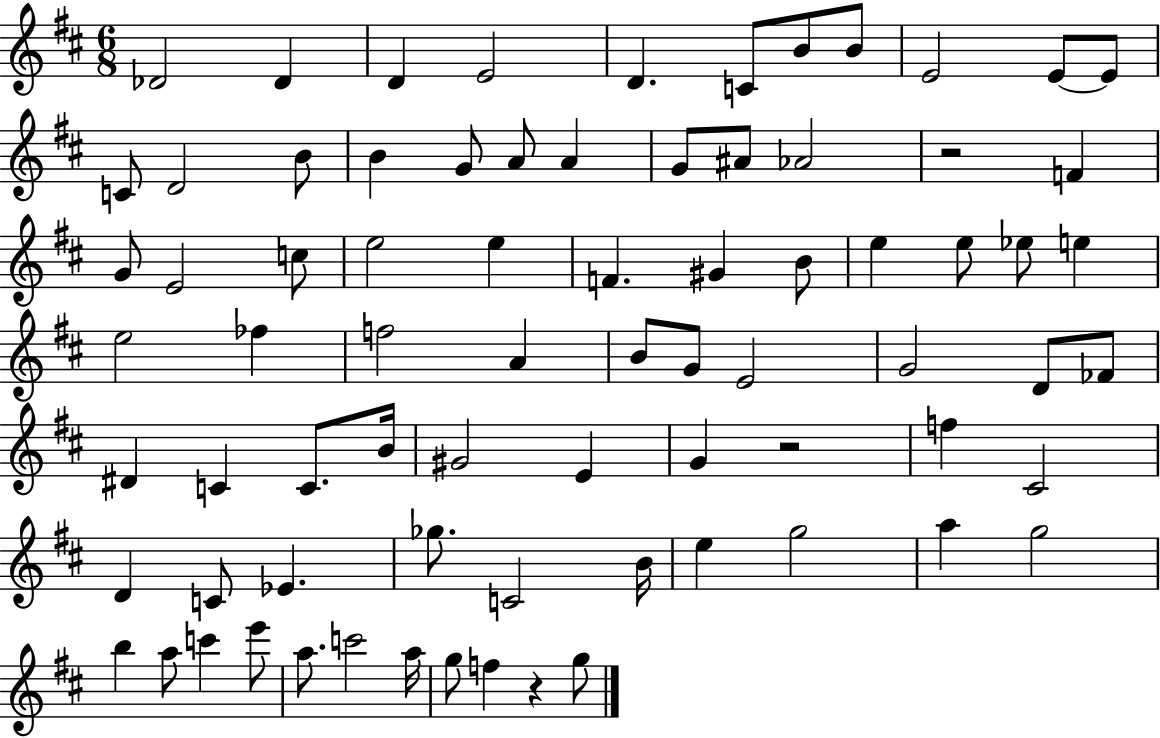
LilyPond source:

{
  \clef treble
  \numericTimeSignature
  \time 6/8
  \key d \major
  des'2 des'4 | d'4 e'2 | d'4. c'8 b'8 b'8 | e'2 e'8~ e'8 | \break c'8 d'2 b'8 | b'4 g'8 a'8 a'4 | g'8 ais'8 aes'2 | r2 f'4 | \break g'8 e'2 c''8 | e''2 e''4 | f'4. gis'4 b'8 | e''4 e''8 ees''8 e''4 | \break e''2 fes''4 | f''2 a'4 | b'8 g'8 e'2 | g'2 d'8 fes'8 | \break dis'4 c'4 c'8. b'16 | gis'2 e'4 | g'4 r2 | f''4 cis'2 | \break d'4 c'8 ees'4. | ges''8. c'2 b'16 | e''4 g''2 | a''4 g''2 | \break b''4 a''8 c'''4 e'''8 | a''8. c'''2 a''16 | g''8 f''4 r4 g''8 | \bar "|."
}